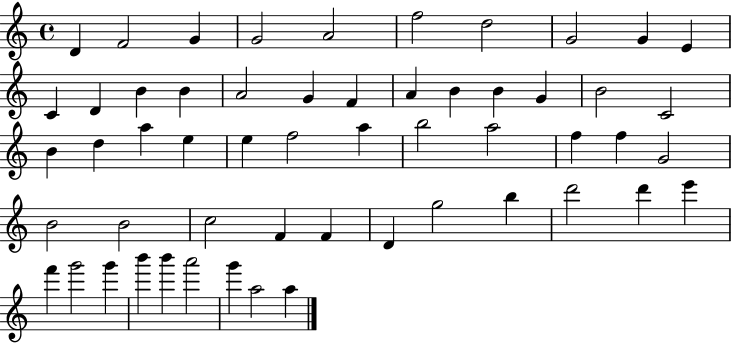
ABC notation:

X:1
T:
M:C
L:1/8
K:C
D2 F4 G2 | G4 A4 | f4 d4 | G4 G2 E2 |
C2 D2 B2 B2 | A4 G2 F2 | A2 B2 B2 G2 | B4 C4 |
B2 d2 a2 e2 | e2 f4 a2 | b4 a4 | f2 f2 G4 |
B4 B4 | c4 F2 F2 | D2 g4 b2 | d'4 d'2 e'2 |
f'2 g'4 g'2 | b'2 b'2 a'4 | g'2 a4 a2 |]